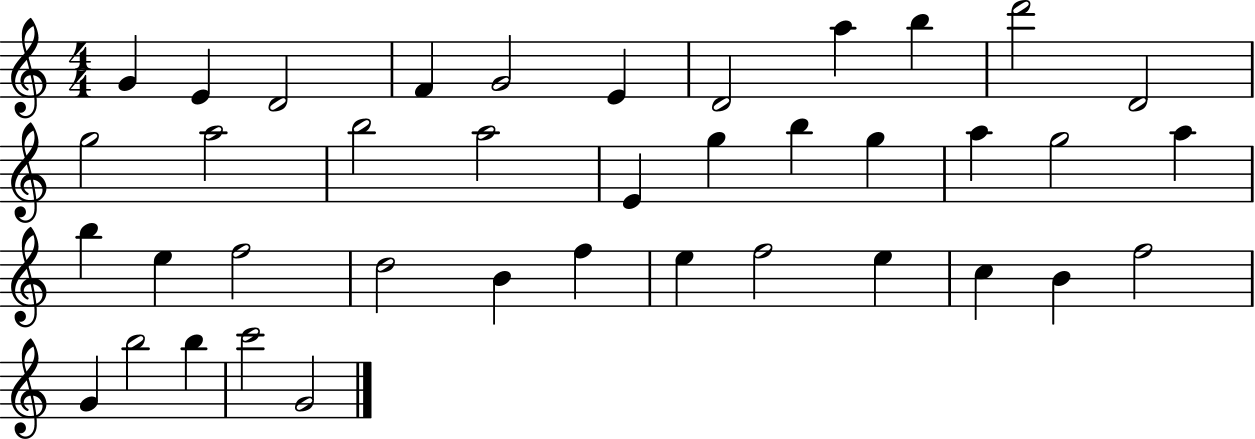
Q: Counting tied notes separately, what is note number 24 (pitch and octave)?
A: E5